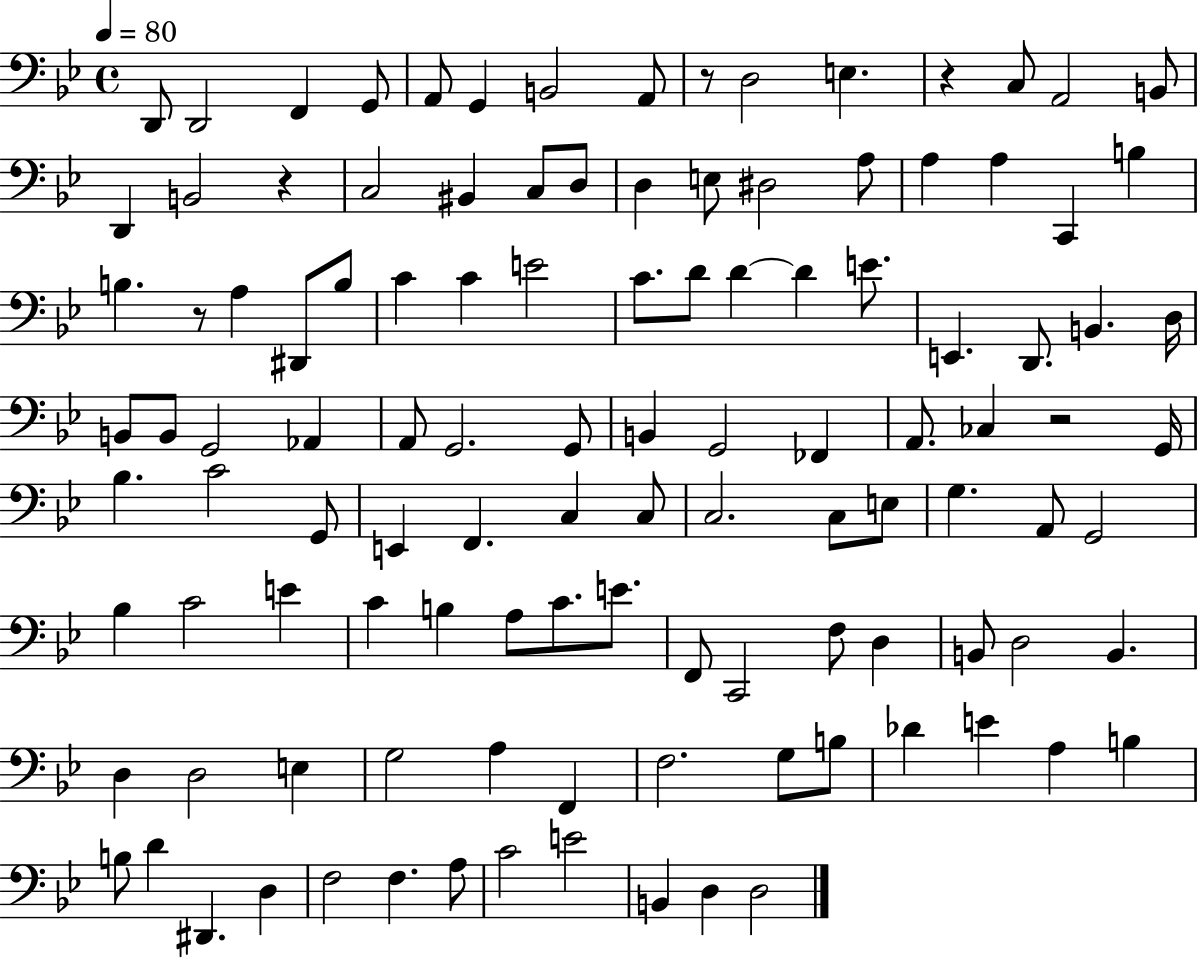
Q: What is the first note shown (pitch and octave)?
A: D2